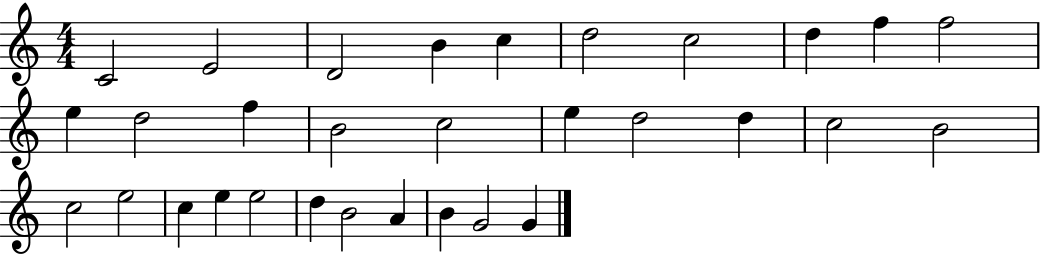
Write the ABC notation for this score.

X:1
T:
M:4/4
L:1/8
K:C
C4 E4 | D4 B2 c2 | d4 c4 | d2 f2 f4 |
e2 d4 f2 | B4 c4 | e2 d4 d2 | c4 B4 |
c4 e4 | c2 e2 e4 | d2 B4 A2 | B2 G4 G2 |]